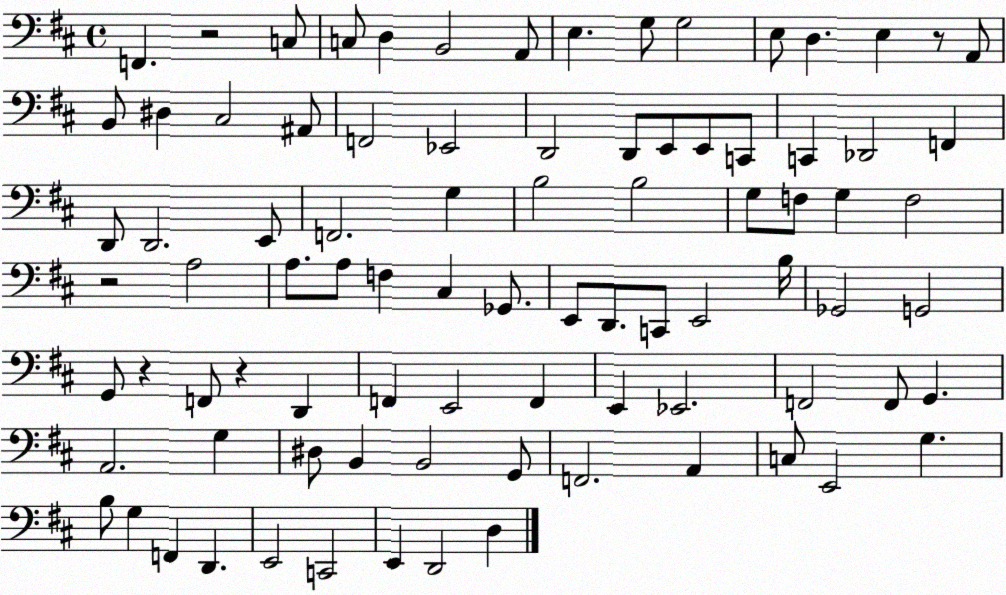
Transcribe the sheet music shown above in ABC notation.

X:1
T:
M:C
L:1/8
K:D clef=bass
=F,,3 z4 =C, | =C, D,2 B,,4 A,, | E,3 G, G,4 | E, D,3 E,2 z A,, |
B,, ^D,2 C,4 ^A,, | =F,,4 _E,,4 | D,,4 D,, E,, E,, =C,, | =C,,2 _D,,4 =F,,2 |
D,, D,,6 E,, | =F,,6 G,2 | B,4 B,4 | G, =F, G,2 =F,4 |
z4 A,4 | A,3/2 A, =F,2 C,2 _G,,3/2 | E,, D,,3/2 =C,, E,,4 B,/2 | _G,,4 =G,,4 |
G,, z2 =F,, z2 D,,2 | =F,,2 E,,4 =F,,2 | E,,2 _E,,6 | =F,,4 =F,, G,,3 |
A,,6 G,2 | ^D, B,,2 B,,4 G,, | =F,,6 A,,2 | =C, E,,4 G,3 |
B, G,2 =F,,2 D,,3 | E,,4 =C,,4 | E,,2 D,,4 D,2 |]